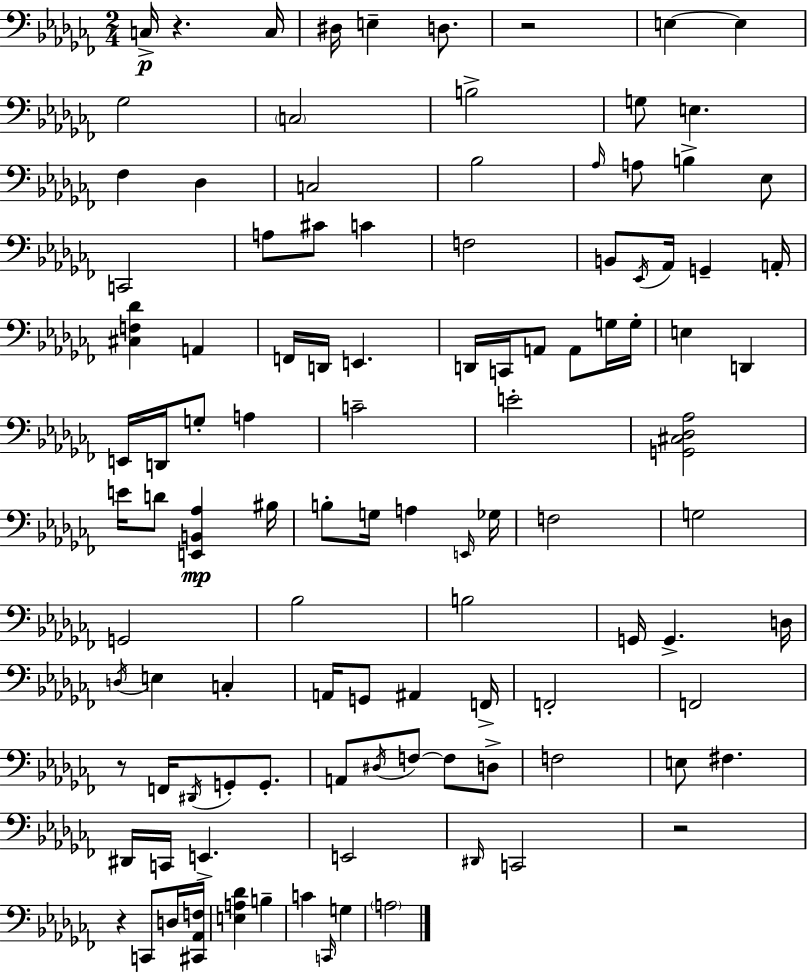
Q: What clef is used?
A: bass